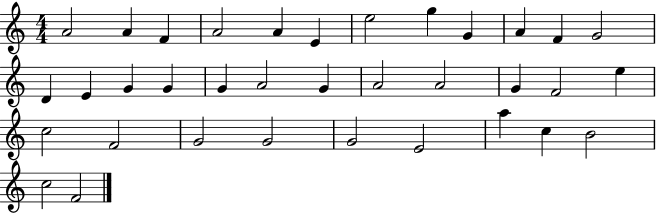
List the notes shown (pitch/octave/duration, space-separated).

A4/h A4/q F4/q A4/h A4/q E4/q E5/h G5/q G4/q A4/q F4/q G4/h D4/q E4/q G4/q G4/q G4/q A4/h G4/q A4/h A4/h G4/q F4/h E5/q C5/h F4/h G4/h G4/h G4/h E4/h A5/q C5/q B4/h C5/h F4/h